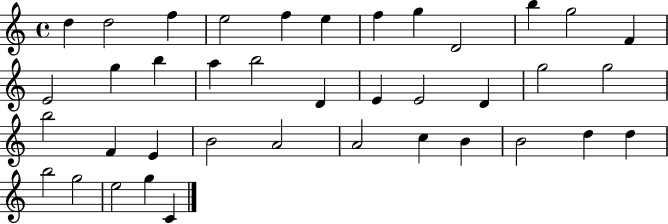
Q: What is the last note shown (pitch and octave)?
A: C4